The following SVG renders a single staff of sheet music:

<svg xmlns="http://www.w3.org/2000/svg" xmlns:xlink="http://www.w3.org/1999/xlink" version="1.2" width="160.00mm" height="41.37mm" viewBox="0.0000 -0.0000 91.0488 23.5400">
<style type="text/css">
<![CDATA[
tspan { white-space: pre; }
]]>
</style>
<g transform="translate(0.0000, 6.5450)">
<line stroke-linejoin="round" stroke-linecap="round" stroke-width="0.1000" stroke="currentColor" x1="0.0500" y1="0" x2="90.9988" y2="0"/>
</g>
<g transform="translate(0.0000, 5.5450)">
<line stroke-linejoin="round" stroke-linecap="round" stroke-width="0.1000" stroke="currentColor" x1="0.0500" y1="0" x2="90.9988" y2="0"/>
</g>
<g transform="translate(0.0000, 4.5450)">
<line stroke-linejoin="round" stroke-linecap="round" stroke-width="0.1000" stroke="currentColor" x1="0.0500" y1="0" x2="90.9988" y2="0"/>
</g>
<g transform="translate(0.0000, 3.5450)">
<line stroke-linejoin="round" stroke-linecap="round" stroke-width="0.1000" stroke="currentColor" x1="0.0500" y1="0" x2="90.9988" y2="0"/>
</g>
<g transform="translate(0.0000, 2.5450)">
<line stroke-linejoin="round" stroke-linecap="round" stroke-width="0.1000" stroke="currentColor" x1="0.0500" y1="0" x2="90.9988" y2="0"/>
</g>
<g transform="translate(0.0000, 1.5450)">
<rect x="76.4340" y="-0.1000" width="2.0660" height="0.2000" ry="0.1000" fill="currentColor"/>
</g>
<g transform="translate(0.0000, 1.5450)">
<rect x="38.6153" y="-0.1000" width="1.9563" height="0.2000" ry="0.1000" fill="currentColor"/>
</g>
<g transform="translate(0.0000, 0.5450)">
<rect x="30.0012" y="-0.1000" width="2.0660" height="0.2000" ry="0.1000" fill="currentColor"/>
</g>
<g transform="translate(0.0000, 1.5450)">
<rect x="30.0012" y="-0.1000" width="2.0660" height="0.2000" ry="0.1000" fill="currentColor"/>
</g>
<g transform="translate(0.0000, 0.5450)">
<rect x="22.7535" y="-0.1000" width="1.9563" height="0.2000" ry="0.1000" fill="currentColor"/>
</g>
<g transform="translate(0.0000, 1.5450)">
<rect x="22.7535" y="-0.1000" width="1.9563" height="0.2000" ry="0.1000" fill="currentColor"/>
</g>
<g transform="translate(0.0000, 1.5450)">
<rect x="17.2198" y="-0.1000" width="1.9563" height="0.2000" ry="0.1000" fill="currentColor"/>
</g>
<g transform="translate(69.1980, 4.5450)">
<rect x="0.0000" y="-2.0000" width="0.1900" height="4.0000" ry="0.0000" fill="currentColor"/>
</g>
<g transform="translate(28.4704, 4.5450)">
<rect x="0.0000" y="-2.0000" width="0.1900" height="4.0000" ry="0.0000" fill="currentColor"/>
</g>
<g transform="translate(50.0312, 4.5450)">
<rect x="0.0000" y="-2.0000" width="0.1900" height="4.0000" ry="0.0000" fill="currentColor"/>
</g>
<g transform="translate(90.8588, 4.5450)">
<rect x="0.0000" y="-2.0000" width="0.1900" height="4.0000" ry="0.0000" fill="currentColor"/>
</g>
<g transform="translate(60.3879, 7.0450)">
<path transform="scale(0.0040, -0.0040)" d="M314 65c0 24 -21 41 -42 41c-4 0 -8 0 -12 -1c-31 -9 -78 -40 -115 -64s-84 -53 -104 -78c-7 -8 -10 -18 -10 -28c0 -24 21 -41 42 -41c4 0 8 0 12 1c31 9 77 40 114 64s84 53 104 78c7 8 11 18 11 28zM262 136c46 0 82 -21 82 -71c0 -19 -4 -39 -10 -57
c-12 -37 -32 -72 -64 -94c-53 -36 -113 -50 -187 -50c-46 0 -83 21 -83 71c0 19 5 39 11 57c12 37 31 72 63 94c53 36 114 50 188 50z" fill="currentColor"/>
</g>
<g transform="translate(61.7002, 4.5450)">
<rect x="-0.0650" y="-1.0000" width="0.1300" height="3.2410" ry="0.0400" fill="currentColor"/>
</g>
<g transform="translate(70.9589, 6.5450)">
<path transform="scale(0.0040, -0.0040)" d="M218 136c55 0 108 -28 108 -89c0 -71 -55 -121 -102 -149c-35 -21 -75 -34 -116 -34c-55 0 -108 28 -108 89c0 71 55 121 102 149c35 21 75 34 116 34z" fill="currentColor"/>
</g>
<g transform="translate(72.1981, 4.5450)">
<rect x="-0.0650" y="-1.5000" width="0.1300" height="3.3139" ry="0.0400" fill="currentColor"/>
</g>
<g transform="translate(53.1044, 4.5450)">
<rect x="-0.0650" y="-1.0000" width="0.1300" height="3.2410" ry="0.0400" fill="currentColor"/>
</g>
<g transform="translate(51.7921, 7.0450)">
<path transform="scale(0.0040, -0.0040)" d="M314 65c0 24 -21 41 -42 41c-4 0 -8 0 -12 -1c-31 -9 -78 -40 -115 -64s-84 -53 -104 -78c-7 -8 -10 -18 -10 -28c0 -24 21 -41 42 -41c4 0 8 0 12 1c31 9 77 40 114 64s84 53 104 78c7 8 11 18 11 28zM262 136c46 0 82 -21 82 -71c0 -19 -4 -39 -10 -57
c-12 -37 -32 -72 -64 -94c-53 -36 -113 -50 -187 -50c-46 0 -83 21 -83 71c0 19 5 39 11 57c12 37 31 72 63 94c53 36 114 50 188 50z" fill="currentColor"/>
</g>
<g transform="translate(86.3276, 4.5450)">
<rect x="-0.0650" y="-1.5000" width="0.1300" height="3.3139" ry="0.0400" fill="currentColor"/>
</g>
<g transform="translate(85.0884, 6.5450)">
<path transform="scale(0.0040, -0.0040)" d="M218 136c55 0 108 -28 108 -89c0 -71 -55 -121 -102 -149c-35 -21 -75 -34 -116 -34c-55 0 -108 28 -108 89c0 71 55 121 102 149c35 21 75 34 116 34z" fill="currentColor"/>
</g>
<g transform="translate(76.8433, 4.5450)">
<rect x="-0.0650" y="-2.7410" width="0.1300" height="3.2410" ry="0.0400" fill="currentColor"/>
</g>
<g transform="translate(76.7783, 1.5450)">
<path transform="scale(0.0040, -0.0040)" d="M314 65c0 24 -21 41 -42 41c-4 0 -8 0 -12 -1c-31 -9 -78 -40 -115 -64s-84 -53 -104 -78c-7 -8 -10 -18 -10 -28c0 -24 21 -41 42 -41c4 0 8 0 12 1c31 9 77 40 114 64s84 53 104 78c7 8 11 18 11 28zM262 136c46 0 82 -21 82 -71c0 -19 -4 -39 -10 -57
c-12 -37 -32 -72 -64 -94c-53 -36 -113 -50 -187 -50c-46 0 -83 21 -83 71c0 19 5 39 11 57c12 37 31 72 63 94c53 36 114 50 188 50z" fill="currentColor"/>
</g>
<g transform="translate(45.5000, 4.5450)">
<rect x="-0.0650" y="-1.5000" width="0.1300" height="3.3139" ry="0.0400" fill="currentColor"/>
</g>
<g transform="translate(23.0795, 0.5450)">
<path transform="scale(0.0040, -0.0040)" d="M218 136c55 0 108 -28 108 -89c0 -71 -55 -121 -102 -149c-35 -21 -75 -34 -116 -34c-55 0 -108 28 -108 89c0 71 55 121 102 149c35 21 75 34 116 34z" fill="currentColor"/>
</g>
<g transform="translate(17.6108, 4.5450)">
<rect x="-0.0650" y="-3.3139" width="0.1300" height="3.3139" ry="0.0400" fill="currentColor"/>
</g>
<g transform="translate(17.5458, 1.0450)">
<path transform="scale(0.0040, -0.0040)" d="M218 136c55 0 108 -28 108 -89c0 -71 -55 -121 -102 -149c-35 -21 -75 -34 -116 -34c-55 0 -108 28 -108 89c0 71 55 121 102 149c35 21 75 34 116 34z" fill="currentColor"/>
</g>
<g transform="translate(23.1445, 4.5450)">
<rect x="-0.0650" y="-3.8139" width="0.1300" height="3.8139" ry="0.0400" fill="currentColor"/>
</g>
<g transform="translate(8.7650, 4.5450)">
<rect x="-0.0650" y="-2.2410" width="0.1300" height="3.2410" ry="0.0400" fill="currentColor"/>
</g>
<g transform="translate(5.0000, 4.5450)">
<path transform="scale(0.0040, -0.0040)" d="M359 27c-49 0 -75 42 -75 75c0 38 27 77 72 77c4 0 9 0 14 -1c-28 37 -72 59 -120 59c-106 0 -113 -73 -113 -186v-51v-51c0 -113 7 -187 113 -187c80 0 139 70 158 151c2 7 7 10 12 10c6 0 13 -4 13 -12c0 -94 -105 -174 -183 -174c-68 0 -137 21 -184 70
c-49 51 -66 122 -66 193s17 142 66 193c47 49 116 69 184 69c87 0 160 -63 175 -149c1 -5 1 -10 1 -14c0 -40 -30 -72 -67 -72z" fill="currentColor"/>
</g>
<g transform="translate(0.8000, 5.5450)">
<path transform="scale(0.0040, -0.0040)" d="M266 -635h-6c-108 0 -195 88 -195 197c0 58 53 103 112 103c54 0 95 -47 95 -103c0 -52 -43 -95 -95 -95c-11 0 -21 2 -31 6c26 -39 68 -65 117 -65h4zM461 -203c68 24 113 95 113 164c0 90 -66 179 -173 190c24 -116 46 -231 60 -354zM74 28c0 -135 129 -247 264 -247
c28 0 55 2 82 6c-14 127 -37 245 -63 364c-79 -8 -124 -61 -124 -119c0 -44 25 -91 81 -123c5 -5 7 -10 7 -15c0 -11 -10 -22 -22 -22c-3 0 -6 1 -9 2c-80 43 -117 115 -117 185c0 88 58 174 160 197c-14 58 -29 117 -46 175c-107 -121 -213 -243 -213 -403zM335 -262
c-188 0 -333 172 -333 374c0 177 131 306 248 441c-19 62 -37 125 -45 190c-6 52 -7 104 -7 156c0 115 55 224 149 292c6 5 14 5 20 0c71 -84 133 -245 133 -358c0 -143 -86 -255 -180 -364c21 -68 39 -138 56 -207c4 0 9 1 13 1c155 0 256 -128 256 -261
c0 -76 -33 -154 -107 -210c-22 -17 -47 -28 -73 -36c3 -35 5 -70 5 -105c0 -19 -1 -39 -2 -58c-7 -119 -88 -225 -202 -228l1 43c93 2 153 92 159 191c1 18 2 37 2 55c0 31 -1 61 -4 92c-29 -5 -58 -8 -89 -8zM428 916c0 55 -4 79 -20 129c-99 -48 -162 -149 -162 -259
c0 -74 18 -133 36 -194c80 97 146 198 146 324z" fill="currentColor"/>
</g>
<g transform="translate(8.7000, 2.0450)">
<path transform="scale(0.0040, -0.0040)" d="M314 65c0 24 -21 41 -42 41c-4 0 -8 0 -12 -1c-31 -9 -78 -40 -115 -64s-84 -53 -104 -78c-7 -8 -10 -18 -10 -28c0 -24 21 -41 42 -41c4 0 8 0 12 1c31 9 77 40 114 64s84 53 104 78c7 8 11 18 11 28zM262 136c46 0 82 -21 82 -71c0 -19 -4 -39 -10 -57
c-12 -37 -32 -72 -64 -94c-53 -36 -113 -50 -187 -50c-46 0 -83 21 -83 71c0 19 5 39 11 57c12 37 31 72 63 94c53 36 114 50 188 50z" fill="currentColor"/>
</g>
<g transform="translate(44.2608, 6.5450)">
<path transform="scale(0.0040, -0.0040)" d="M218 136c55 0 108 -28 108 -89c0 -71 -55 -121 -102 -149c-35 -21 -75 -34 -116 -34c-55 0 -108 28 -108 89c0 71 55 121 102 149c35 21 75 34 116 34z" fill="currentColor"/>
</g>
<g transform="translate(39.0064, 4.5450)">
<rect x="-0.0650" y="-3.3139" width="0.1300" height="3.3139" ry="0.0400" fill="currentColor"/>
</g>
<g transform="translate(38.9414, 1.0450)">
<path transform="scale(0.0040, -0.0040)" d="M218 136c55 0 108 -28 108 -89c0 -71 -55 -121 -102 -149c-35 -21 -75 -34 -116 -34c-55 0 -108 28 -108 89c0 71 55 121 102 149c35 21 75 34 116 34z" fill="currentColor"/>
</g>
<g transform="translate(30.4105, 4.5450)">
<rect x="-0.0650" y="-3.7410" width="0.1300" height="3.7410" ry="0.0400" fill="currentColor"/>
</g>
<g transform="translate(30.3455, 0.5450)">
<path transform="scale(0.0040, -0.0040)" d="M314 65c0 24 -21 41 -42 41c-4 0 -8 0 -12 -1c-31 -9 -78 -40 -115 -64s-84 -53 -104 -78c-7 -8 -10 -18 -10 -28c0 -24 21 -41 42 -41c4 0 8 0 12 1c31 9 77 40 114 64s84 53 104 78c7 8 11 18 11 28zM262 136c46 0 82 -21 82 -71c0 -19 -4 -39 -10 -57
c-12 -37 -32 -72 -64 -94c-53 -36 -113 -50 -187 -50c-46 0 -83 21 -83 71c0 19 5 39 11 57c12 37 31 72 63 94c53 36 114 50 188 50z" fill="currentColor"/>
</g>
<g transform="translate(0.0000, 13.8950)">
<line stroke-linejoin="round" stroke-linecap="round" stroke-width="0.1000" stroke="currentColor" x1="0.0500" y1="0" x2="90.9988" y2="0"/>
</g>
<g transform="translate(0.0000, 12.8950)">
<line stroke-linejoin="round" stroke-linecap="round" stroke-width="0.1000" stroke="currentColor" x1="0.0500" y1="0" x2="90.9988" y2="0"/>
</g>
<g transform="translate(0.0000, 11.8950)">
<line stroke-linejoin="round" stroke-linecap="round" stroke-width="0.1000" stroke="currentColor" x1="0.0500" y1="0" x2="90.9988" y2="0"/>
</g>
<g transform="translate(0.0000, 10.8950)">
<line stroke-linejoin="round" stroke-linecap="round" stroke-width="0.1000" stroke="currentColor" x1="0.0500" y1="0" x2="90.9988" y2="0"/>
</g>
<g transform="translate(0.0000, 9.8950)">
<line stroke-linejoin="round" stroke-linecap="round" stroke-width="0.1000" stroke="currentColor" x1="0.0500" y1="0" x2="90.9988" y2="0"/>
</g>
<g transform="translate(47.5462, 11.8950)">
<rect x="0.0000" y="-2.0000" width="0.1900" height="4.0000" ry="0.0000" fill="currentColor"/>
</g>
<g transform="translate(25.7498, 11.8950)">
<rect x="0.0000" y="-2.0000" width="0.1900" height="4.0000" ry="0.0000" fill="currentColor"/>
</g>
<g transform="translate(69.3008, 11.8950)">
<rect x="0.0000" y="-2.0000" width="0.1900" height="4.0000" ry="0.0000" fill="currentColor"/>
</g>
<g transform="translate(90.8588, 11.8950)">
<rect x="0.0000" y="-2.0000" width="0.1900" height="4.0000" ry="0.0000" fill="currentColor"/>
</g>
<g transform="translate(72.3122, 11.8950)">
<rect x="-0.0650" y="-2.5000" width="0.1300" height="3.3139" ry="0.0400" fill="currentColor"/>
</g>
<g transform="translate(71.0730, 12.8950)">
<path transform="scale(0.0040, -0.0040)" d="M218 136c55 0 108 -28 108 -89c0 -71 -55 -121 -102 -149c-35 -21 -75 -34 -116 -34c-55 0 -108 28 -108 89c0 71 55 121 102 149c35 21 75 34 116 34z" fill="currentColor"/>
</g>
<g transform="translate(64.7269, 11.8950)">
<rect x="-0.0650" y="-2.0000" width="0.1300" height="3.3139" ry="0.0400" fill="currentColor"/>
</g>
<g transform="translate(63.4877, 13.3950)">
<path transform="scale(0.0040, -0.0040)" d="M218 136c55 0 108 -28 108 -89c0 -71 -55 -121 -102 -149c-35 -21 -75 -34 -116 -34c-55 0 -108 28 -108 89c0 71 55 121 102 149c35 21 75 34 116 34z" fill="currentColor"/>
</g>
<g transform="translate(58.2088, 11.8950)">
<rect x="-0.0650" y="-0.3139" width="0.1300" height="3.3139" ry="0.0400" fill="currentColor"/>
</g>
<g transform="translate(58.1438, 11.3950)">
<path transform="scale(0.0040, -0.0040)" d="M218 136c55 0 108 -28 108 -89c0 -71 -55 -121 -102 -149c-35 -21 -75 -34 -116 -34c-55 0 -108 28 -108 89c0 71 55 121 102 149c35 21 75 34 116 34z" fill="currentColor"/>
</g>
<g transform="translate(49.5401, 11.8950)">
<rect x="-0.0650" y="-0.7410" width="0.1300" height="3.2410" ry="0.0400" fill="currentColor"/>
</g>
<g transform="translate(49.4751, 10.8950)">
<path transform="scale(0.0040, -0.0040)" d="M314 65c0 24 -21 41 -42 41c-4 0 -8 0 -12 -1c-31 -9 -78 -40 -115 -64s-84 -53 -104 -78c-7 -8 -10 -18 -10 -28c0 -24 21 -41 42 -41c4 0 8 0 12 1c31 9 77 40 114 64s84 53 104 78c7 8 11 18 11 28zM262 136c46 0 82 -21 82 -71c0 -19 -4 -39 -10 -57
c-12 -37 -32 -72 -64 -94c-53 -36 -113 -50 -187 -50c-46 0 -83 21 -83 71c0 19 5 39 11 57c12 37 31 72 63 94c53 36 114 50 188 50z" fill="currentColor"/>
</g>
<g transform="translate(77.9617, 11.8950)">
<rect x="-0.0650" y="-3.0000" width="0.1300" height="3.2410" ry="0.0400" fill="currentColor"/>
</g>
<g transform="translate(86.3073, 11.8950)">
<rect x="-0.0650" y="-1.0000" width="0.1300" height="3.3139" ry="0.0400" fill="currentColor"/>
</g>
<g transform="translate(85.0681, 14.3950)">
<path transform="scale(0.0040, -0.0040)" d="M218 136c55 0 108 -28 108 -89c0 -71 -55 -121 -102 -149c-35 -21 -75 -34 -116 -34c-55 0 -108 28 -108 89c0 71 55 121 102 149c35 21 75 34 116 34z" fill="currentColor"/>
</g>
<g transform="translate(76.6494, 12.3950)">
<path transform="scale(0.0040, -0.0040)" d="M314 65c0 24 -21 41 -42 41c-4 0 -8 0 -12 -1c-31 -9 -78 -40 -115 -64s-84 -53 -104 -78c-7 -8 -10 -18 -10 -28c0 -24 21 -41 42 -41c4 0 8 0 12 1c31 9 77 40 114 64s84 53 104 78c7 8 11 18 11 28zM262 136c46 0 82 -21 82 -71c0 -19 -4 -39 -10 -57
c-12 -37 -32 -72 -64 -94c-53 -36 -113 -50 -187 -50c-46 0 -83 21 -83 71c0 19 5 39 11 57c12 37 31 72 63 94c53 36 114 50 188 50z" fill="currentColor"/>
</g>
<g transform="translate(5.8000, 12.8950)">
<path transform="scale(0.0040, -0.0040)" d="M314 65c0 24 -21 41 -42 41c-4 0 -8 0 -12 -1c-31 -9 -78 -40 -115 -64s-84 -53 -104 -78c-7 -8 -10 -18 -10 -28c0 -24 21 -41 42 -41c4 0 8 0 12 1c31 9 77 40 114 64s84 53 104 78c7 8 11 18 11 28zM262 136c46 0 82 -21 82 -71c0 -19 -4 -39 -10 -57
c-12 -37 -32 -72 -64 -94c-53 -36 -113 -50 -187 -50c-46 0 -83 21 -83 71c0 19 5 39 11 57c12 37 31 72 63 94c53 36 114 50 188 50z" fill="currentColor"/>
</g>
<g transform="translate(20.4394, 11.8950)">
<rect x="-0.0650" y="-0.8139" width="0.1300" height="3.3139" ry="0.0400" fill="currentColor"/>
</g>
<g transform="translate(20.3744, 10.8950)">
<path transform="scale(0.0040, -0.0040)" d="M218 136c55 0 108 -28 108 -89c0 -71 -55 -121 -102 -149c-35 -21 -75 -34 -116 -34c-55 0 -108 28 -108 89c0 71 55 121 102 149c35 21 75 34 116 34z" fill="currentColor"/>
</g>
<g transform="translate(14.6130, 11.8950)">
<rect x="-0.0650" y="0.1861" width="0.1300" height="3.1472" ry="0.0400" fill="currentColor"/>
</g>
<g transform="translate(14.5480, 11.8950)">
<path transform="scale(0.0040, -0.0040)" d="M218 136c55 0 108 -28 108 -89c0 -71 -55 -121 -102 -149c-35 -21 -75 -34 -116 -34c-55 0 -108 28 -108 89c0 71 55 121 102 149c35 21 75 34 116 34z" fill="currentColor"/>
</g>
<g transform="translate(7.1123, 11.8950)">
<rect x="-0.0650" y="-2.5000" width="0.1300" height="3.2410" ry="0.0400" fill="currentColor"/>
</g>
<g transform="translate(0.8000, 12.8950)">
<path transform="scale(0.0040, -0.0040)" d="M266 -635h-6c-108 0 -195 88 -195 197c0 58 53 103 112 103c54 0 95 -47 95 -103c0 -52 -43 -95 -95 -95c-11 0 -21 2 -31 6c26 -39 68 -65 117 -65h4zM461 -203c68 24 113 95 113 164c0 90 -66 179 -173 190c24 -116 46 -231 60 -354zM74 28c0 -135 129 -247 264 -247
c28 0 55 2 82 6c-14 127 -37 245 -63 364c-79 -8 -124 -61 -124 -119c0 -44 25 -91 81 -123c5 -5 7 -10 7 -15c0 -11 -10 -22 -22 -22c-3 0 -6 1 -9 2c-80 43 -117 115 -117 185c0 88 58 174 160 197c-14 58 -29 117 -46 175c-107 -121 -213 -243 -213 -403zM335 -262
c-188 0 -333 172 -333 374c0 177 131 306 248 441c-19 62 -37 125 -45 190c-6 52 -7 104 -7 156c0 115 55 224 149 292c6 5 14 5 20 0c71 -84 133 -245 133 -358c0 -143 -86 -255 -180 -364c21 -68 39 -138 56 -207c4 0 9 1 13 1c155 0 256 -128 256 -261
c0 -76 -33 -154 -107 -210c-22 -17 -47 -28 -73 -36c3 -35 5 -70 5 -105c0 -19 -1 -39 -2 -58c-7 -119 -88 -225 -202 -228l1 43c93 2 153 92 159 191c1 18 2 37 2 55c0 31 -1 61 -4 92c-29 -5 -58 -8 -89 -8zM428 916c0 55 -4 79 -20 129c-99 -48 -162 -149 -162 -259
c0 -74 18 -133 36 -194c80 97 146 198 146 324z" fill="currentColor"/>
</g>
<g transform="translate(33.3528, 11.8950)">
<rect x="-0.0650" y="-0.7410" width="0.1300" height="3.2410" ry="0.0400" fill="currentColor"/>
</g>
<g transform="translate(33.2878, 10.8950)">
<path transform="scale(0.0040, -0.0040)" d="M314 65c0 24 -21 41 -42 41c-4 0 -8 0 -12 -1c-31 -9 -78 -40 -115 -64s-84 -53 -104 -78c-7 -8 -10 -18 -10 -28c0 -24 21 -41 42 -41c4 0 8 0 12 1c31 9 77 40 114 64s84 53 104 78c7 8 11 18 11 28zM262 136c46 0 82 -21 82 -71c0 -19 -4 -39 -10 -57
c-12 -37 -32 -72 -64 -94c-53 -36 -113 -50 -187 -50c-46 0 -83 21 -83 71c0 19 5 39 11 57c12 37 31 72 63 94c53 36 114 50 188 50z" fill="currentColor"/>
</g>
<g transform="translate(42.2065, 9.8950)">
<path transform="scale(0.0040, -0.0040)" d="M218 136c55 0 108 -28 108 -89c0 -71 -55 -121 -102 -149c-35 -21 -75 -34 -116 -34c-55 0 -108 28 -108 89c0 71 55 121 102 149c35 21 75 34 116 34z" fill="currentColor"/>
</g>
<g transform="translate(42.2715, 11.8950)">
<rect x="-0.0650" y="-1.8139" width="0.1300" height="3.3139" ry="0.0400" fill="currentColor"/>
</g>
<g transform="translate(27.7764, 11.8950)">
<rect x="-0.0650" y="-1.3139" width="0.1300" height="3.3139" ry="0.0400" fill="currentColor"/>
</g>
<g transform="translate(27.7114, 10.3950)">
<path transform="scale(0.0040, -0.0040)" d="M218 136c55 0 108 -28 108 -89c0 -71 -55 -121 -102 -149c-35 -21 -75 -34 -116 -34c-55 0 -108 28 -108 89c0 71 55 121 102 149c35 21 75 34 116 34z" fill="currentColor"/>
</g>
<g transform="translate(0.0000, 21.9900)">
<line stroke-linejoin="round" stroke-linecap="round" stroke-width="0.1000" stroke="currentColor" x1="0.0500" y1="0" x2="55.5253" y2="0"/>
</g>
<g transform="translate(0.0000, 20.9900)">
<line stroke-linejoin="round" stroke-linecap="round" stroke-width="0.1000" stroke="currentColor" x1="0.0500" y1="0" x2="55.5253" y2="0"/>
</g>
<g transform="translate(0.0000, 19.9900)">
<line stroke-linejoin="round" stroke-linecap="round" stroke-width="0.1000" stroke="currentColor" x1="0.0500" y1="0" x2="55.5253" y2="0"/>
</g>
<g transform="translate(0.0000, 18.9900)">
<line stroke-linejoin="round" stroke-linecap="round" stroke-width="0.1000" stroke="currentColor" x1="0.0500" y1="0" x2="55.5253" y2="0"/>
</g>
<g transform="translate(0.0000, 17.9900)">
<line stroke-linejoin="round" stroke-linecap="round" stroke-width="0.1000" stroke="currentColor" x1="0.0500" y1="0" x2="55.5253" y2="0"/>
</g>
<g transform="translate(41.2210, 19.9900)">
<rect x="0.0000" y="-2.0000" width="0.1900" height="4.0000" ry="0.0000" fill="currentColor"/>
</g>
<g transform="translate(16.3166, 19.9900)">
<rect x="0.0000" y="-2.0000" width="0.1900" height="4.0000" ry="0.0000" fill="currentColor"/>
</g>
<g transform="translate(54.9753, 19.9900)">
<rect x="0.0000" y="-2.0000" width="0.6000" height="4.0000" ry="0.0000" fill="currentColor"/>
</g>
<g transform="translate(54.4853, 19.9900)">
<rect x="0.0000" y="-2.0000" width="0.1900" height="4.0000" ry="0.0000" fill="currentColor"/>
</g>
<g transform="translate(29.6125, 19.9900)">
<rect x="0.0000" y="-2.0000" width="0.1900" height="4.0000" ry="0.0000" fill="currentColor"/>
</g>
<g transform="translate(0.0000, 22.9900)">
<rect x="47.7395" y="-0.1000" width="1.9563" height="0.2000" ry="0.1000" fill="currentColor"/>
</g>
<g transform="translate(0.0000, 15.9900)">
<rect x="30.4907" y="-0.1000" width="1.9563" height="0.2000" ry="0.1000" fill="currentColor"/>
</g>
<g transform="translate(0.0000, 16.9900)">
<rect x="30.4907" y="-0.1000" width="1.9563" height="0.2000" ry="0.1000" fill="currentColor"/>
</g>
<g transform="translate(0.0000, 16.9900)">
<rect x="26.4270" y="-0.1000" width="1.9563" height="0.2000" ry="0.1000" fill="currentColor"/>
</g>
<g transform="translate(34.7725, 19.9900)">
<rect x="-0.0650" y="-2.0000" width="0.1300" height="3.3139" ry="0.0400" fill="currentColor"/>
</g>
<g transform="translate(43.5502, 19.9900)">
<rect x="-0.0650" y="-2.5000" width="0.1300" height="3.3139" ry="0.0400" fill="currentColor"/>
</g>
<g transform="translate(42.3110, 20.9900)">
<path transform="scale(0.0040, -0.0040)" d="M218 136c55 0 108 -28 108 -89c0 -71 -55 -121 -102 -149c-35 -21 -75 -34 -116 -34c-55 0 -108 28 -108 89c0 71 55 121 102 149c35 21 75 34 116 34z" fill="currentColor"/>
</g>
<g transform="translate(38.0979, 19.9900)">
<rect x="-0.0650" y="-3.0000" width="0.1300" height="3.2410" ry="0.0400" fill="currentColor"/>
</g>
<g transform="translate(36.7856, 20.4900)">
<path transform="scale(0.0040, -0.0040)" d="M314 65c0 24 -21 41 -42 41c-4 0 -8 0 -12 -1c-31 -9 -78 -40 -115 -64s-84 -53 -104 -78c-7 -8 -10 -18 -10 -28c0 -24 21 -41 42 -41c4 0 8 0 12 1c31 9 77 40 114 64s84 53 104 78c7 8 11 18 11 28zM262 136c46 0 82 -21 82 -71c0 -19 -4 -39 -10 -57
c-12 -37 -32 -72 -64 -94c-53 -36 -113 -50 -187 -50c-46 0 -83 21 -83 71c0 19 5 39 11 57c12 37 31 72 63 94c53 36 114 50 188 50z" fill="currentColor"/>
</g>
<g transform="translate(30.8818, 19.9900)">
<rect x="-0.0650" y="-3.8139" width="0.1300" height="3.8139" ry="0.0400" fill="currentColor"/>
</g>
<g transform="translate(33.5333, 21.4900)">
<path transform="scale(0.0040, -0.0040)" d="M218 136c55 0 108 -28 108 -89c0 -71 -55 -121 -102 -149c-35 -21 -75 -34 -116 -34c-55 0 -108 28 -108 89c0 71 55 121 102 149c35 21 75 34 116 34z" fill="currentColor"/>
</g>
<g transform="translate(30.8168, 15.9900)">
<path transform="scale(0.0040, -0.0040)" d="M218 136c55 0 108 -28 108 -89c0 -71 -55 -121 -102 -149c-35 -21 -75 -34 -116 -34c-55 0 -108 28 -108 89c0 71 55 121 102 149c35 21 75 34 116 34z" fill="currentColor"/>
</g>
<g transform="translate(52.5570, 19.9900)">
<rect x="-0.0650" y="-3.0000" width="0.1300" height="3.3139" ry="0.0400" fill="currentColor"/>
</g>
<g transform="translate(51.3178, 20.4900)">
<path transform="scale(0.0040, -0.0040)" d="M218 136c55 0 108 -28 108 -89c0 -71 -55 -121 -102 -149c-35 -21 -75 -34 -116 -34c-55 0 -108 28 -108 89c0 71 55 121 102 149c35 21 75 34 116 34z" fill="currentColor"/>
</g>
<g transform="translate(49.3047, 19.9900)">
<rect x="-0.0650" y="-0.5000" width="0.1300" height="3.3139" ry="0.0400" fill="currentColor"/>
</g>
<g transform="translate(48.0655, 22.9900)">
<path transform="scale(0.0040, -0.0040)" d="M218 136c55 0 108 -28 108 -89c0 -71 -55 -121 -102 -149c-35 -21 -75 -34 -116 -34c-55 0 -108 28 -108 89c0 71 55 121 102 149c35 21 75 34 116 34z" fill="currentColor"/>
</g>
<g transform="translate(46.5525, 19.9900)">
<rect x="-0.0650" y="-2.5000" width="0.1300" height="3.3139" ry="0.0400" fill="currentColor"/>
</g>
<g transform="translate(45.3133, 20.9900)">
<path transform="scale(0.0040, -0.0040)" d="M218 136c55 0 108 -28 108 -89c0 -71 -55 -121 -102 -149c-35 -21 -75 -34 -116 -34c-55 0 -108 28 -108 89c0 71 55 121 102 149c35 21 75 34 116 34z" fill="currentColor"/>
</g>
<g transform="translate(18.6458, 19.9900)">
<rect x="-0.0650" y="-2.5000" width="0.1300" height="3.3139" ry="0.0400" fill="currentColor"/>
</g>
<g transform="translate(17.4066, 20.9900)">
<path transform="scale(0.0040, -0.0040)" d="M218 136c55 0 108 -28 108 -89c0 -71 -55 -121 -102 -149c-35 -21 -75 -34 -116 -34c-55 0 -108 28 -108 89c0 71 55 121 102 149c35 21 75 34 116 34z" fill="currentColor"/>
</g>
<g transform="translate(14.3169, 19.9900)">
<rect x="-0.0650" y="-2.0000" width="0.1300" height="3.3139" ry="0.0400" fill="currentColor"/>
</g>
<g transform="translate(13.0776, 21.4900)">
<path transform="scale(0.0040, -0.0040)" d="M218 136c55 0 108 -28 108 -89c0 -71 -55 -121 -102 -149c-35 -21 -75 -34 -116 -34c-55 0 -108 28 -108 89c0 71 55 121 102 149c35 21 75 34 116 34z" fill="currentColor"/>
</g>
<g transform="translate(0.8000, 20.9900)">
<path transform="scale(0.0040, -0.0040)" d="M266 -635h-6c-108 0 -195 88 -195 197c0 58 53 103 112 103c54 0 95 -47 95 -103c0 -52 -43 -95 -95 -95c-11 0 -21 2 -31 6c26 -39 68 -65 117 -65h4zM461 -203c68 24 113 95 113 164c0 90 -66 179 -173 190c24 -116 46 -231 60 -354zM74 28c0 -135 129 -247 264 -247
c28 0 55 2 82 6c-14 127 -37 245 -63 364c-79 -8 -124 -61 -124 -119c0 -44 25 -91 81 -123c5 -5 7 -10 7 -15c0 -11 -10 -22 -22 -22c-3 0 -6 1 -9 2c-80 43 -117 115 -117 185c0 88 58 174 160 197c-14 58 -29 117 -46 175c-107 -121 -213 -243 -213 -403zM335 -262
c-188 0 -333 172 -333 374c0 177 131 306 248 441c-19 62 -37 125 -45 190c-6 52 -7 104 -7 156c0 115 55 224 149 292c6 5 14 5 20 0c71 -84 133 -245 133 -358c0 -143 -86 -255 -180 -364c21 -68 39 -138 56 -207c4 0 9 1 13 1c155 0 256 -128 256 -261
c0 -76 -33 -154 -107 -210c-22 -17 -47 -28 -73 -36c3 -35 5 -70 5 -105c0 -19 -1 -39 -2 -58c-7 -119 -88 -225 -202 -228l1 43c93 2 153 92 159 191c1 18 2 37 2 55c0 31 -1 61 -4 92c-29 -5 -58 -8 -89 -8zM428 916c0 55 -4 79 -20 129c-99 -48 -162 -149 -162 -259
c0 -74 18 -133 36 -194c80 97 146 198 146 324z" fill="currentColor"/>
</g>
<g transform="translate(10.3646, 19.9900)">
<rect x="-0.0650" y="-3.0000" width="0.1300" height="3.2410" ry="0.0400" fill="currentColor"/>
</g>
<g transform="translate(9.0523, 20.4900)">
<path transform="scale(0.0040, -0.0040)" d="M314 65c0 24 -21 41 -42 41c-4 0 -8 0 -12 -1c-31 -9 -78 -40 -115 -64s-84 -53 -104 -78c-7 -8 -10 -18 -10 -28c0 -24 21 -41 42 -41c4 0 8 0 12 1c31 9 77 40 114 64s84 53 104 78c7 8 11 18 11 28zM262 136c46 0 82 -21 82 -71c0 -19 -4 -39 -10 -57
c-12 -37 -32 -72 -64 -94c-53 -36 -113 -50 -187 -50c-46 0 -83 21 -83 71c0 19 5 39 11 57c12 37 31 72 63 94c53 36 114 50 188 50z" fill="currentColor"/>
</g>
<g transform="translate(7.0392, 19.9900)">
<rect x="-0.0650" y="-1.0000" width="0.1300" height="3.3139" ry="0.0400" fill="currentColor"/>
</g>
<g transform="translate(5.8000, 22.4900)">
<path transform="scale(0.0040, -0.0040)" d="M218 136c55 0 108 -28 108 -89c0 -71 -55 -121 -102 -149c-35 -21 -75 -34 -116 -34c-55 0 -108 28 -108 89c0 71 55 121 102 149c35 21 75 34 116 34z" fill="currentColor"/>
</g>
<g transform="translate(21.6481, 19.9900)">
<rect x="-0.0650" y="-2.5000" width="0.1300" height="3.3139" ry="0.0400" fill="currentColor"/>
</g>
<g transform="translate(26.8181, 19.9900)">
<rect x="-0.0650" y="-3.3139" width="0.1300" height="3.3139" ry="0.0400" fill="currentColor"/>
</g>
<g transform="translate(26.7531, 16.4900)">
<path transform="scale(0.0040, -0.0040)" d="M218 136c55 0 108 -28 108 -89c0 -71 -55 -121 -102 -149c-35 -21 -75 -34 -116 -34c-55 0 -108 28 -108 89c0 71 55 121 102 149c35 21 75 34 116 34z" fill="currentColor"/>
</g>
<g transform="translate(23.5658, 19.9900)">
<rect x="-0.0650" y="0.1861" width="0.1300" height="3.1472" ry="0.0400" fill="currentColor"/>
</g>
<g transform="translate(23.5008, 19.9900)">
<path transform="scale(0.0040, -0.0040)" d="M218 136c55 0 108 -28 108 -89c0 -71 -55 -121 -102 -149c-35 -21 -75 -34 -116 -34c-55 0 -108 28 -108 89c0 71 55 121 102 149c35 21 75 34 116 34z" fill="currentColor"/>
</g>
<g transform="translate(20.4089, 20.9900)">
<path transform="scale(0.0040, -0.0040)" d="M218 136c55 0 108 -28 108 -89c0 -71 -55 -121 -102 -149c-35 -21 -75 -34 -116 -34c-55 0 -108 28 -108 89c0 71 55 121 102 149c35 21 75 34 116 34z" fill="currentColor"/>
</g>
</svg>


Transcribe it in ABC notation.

X:1
T:
M:C
L:1/8
K:C
g4 b2 c'2 | c'4 b2 E2 | D4 D4 | E2 a4 E2 |
G4 B2 d2 | e2 d4 f2 | d4 c2 F2 | G2 A4 D2 |
D2 A4 F2 | G2 G2 B2 b2 | c'2 F2 A4 | G2 G2 C2 A2 |]